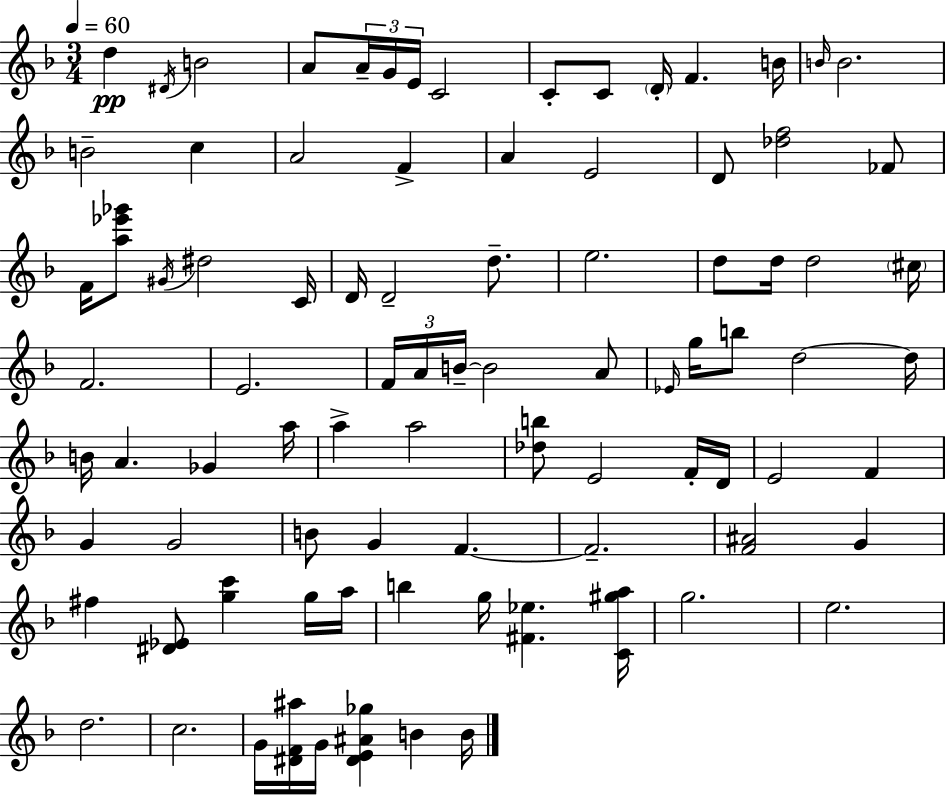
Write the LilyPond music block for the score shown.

{
  \clef treble
  \numericTimeSignature
  \time 3/4
  \key d \minor
  \tempo 4 = 60
  d''4\pp \acciaccatura { dis'16 } b'2 | a'8 \tuplet 3/2 { a'16-- g'16 e'16 } c'2 | c'8-. c'8 \parenthesize d'16-. f'4. b'16 | \grace { b'16 } b'2. | \break b'2-- c''4 | a'2 f'4-> | a'4 e'2 | d'8 <des'' f''>2 fes'8 | \break f'16 <a'' ees''' ges'''>8 \acciaccatura { gis'16 } dis''2 c'16 | d'16 d'2-- d''8.-- | e''2. | d''8 d''16 d''2 \parenthesize cis''16 | \break f'2. | e'2. | \tuplet 3/2 { f'16 a'16 b'16--~ } b'2 a'8 | \grace { ees'16 } g''16 b''8 d''2~ d''16 | \break b'16 a'4. ges'4 a''16 | a''4-> a''2 | <des'' b''>8 e'2 f'16-. d'16 | e'2 f'4 | \break g'4 g'2 | b'8 g'4 f'4.~ | f'2.-- | <f' ais'>2 g'4 | \break fis''4 <dis' ees'>8 <g'' c'''>4 g''16 a''16 | b''4 g''16 <fis' ees''>4. <c' gis'' a''>16 | g''2. | e''2. | \break d''2. | c''2. | g'16 <dis' f' ais''>16 g'16 <dis' e' ais' ges''>4 b'4 b'16 | \bar "|."
}